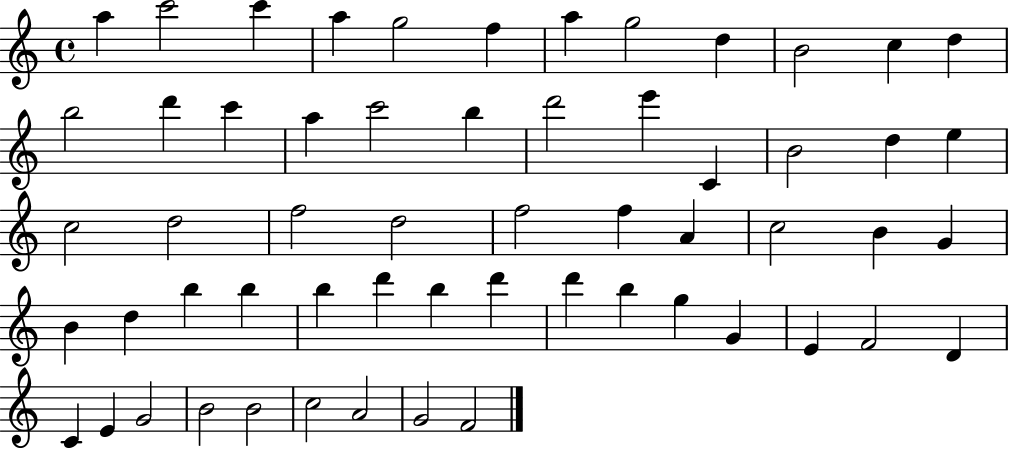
X:1
T:
M:C
L:1/8
K:C
a2 c'4 c'2 | a2 g4 f2 | a2 g4 d2 | B4 c2 d2 |
b4 d'2 c'2 | a2 c'4 b2 | d'4 e'2 C2 | B4 d2 e2 |
c4 d4 | f4 d4 | f4 f2 A2 | c4 B2 G2 |
B2 d2 b2 b2 | b2 d'2 b2 d'2 | d'2 b2 g2 G2 | E2 F4 D2 |
C2 E2 G4 | B4 B4 | c4 A4 | G4 F4 |]